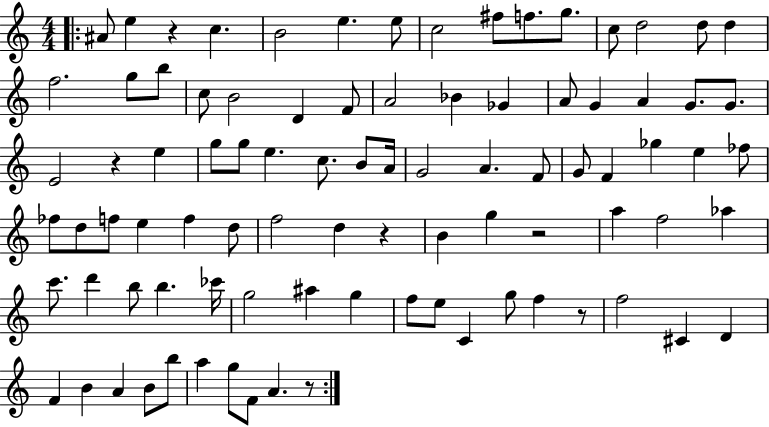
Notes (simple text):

A#4/e E5/q R/q C5/q. B4/h E5/q. E5/e C5/h F#5/e F5/e. G5/e. C5/e D5/h D5/e D5/q F5/h. G5/e B5/e C5/e B4/h D4/q F4/e A4/h Bb4/q Gb4/q A4/e G4/q A4/q G4/e. G4/e. E4/h R/q E5/q G5/e G5/e E5/q. C5/e. B4/e A4/s G4/h A4/q. F4/e G4/e F4/q Gb5/q E5/q Fb5/e Fb5/e D5/e F5/e E5/q F5/q D5/e F5/h D5/q R/q B4/q G5/q R/h A5/q F5/h Ab5/q C6/e. D6/q B5/e B5/q. Cb6/s G5/h A#5/q G5/q F5/e E5/e C4/q G5/e F5/q R/e F5/h C#4/q D4/q F4/q B4/q A4/q B4/e B5/e A5/q G5/e F4/e A4/q. R/e